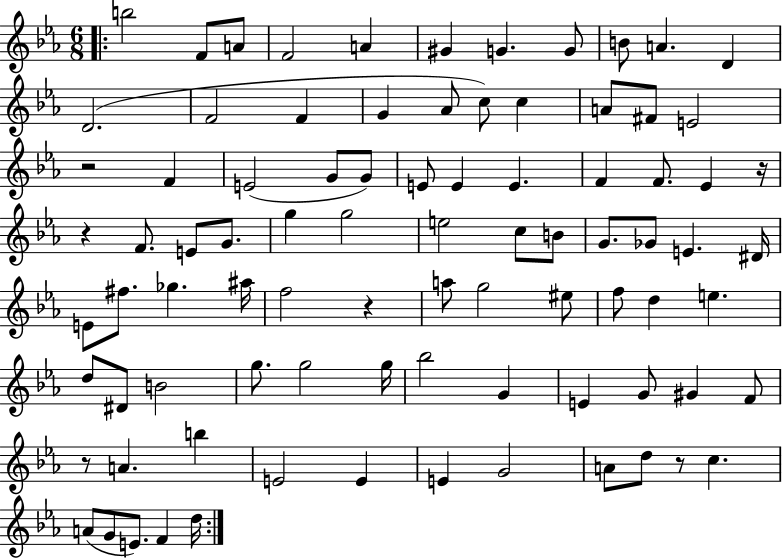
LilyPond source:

{
  \clef treble
  \numericTimeSignature
  \time 6/8
  \key ees \major
  \repeat volta 2 { \bar ".|:" b''2 f'8 a'8 | f'2 a'4 | gis'4 g'4. g'8 | b'8 a'4. d'4 | \break d'2.( | f'2 f'4 | g'4 aes'8 c''8) c''4 | a'8 fis'8 e'2 | \break r2 f'4 | e'2( g'8 g'8) | e'8 e'4 e'4. | f'4 f'8. ees'4 r16 | \break r4 f'8. e'8 g'8. | g''4 g''2 | e''2 c''8 b'8 | g'8. ges'8 e'4. dis'16 | \break e'8 fis''8. ges''4. ais''16 | f''2 r4 | a''8 g''2 eis''8 | f''8 d''4 e''4. | \break d''8 dis'8 b'2 | g''8. g''2 g''16 | bes''2 g'4 | e'4 g'8 gis'4 f'8 | \break r8 a'4. b''4 | e'2 e'4 | e'4 g'2 | a'8 d''8 r8 c''4. | \break a'8( g'8 e'8.) f'4 d''16 | }
}